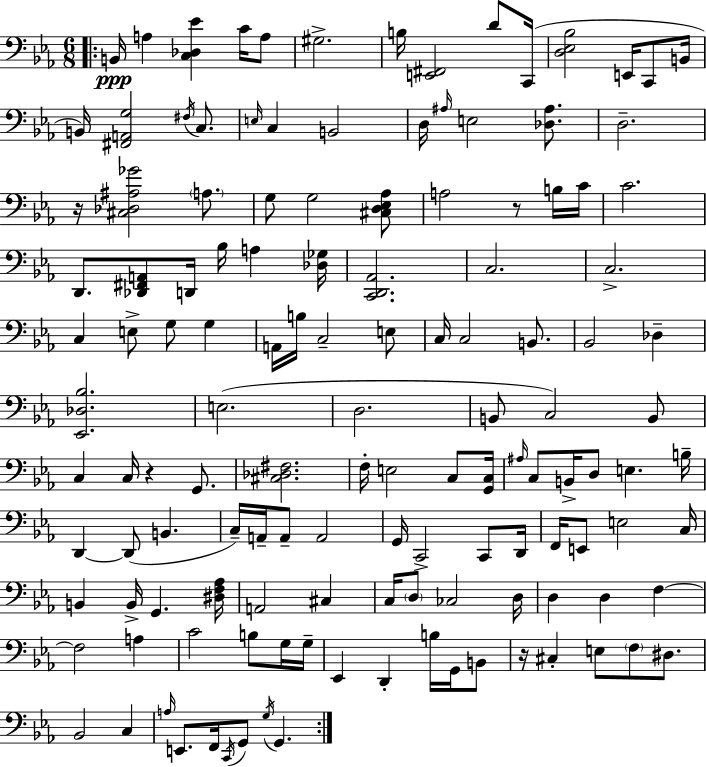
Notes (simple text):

B2/s A3/q [C3,Db3,Eb4]/q C4/s A3/e G#3/h. B3/s [E2,F#2]/h D4/e C2/s [D3,Eb3,Bb3]/h E2/s C2/e B2/s B2/s [F#2,A2,G3]/h {F#3/s} C3/e. {E3/s} C3/q B2/h D3/s {A#3/s} E3/h [Db3,A#3]/e. D3/h. R/s [C#3,Db3,A#3,Gb4]/h A3/e. G3/e G3/h [C#3,D3,Eb3,Ab3]/e A3/h R/e B3/s C4/s C4/h. D2/e. [Db2,F#2,A2]/e D2/s Bb3/s A3/q [Db3,Gb3]/s [C2,D2,Ab2]/h. C3/h. C3/h. C3/q E3/e G3/e G3/q A2/s B3/s C3/h E3/e C3/s C3/h B2/e. Bb2/h Db3/q [Eb2,Db3,Bb3]/h. E3/h. D3/h. B2/e C3/h B2/e C3/q C3/s R/q G2/e. [C#3,Db3,F#3]/h. F3/s E3/h C3/e [G2,C3]/s {A#3/s} C3/e B2/s D3/e E3/q. B3/s D2/q D2/e B2/q. C3/s A2/s A2/e A2/h G2/s C2/h C2/e D2/s F2/s E2/e E3/h C3/s B2/q B2/s G2/q. [D#3,F3,Ab3]/s A2/h C#3/q C3/s D3/e Cb3/h D3/s D3/q D3/q F3/q F3/h A3/q C4/h B3/e G3/s G3/s Eb2/q D2/q B3/s G2/s B2/e R/s C#3/q E3/e F3/e D#3/e. Bb2/h C3/q {A3/s} E2/e. F2/s {C2/s} G2/e {G3/s} G2/q.